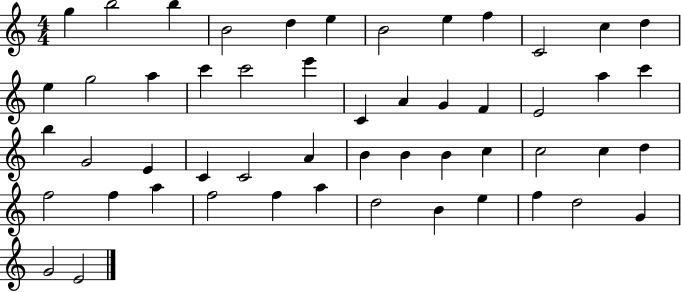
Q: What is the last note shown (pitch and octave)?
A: E4